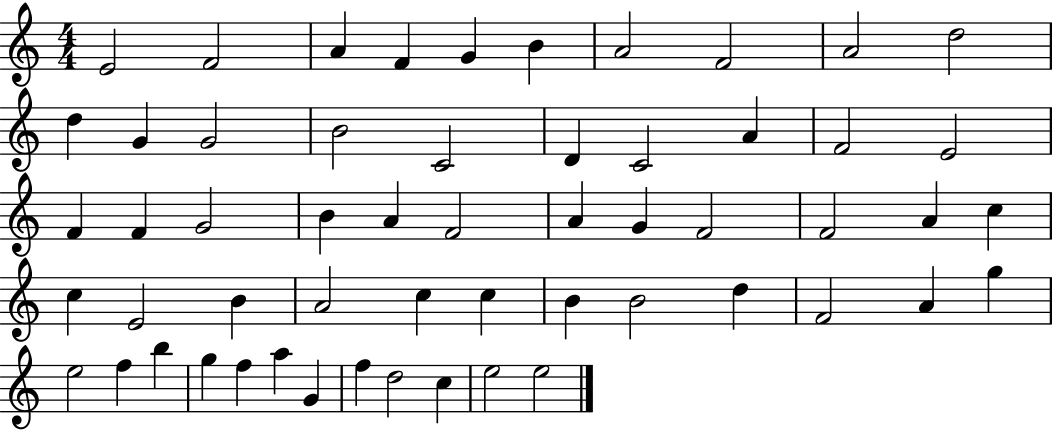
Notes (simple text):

E4/h F4/h A4/q F4/q G4/q B4/q A4/h F4/h A4/h D5/h D5/q G4/q G4/h B4/h C4/h D4/q C4/h A4/q F4/h E4/h F4/q F4/q G4/h B4/q A4/q F4/h A4/q G4/q F4/h F4/h A4/q C5/q C5/q E4/h B4/q A4/h C5/q C5/q B4/q B4/h D5/q F4/h A4/q G5/q E5/h F5/q B5/q G5/q F5/q A5/q G4/q F5/q D5/h C5/q E5/h E5/h